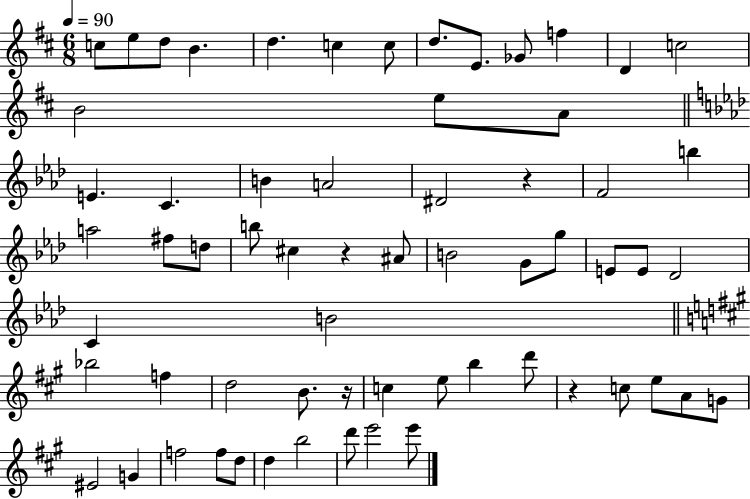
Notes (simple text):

C5/e E5/e D5/e B4/q. D5/q. C5/q C5/e D5/e. E4/e. Gb4/e F5/q D4/q C5/h B4/h E5/e A4/e E4/q. C4/q. B4/q A4/h D#4/h R/q F4/h B5/q A5/h F#5/e D5/e B5/e C#5/q R/q A#4/e B4/h G4/e G5/e E4/e E4/e Db4/h C4/q B4/h Bb5/h F5/q D5/h B4/e. R/s C5/q E5/e B5/q D6/e R/q C5/e E5/e A4/e G4/e E#4/h G4/q F5/h F5/e D5/e D5/q B5/h D6/e E6/h E6/e